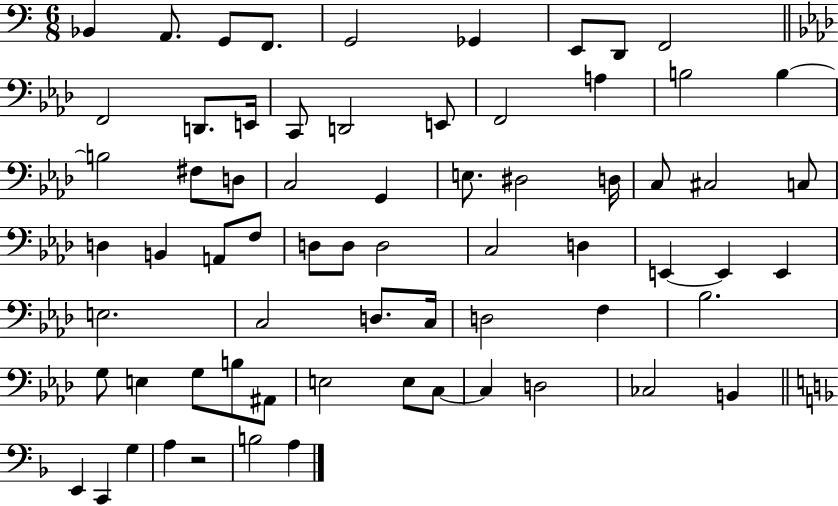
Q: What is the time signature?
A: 6/8